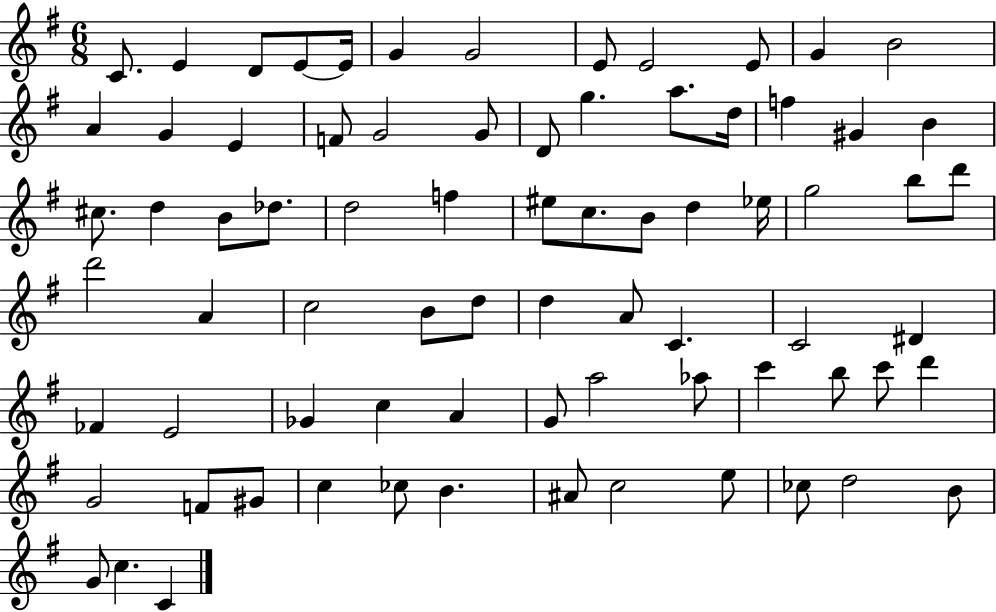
X:1
T:
M:6/8
L:1/8
K:G
C3/2 E2 D E- E/2 | G2 G4 | E E4 E | G2 B4 |
A2 G2 E2 | =F G4 G | D g3 a3/2 d/2 | =f2 ^G2 B2 |
^c3/2 d2 B _d3/2 | d4 =f2 | ^e c3/2 B d2 _e/2 | g4 b d' |
d'4 A2 | c4 B d | d2 A C3 | C4 ^D2 |
_F2 E4 | _G2 c2 A2 | G a4 _a | c'2 b c' d'2 |
G4 =F ^G | c2 _c B3 | ^A c4 e | _c d4 B |
G c3 C2 |]